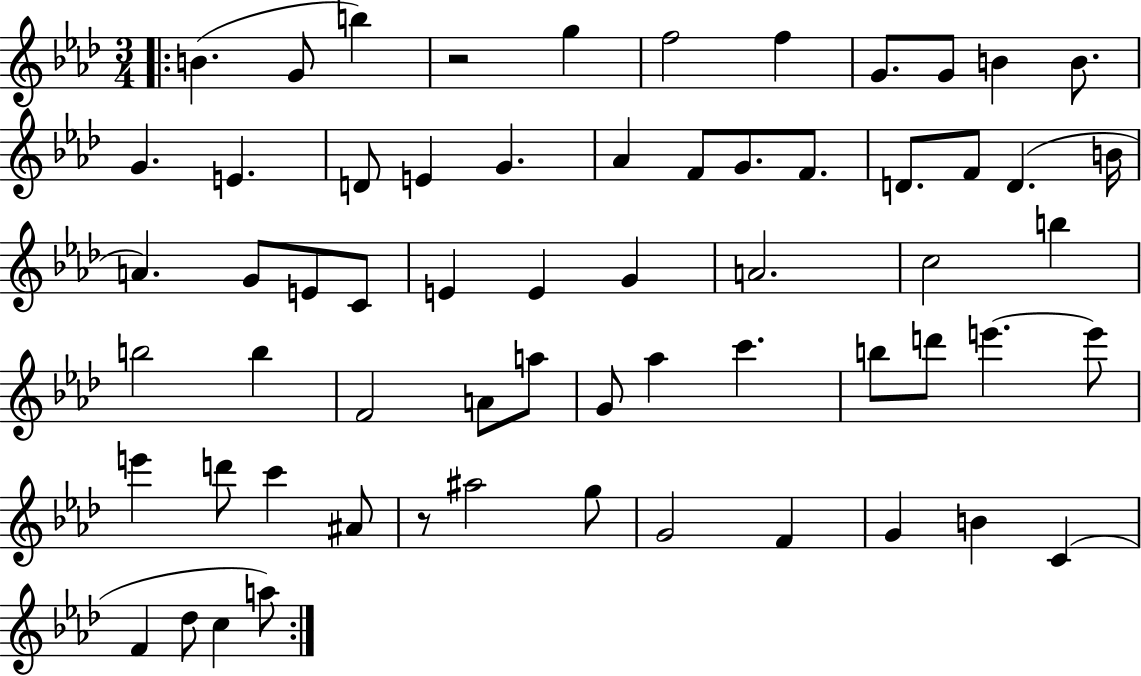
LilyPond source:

{
  \clef treble
  \numericTimeSignature
  \time 3/4
  \key aes \major
  \repeat volta 2 { \bar ".|:" b'4.( g'8 b''4) | r2 g''4 | f''2 f''4 | g'8. g'8 b'4 b'8. | \break g'4. e'4. | d'8 e'4 g'4. | aes'4 f'8 g'8. f'8. | d'8. f'8 d'4.( b'16 | \break a'4.) g'8 e'8 c'8 | e'4 e'4 g'4 | a'2. | c''2 b''4 | \break b''2 b''4 | f'2 a'8 a''8 | g'8 aes''4 c'''4. | b''8 d'''8 e'''4.~ e'''8 | \break e'''4 d'''8 c'''4 ais'8 | r8 ais''2 g''8 | g'2 f'4 | g'4 b'4 c'4( | \break f'4 des''8 c''4 a''8) | }
}